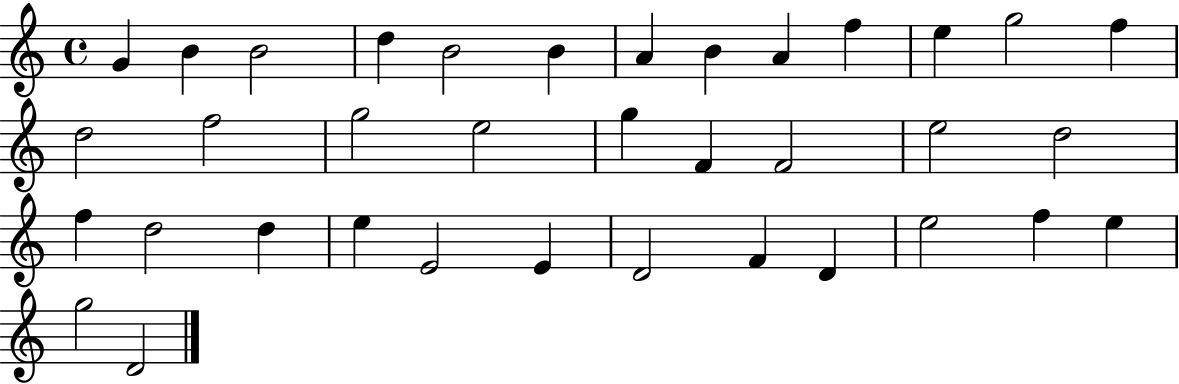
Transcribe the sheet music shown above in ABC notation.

X:1
T:
M:C
L:1/8
K:C
G2 B2 B4 | d2 B4 B2 | A2 B2 A2 f2 | e2 g4 f2 |
d4 f4 | g4 e4 | g2 F2 F4 | e4 d4 |
f2 d4 d2 | e2 E4 E2 | D4 F2 D2 | e4 f2 e2 |
g4 D4 |]